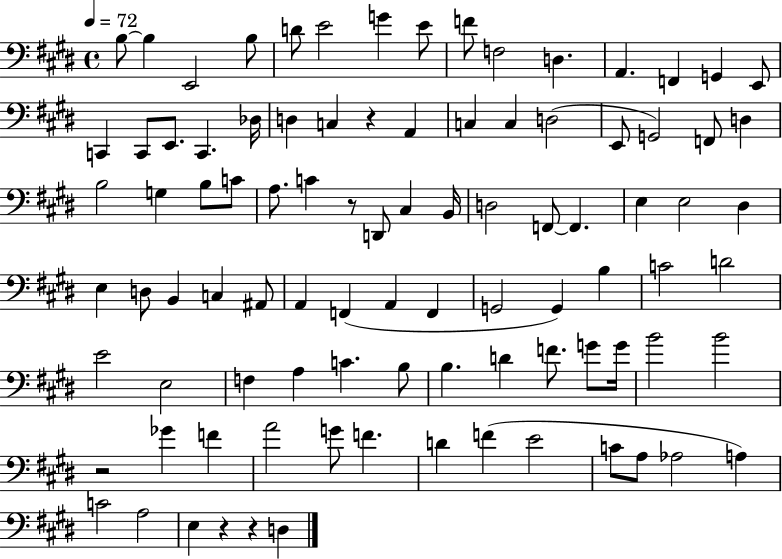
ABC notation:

X:1
T:
M:C
L:1/8
Q:1/4=72
K:E clef=bass
B,- B,2 E,,4 B, | =D E4 =G2 E | =F =F,4 =D,3 | A,,3 =F,,2 =G,,2 E,, |
=C,,2 =C,, E,,3/2 =C,,3 _D,/2 | =D,2 =C,2 z2 A,,2 | =C,2 =C,2 (=D,4 | E,, =G,,4) =F,, =D,2 |
B,4 =G,2 B, =C | A,3/2 =C2 z =D,, ^C,2 B,,/2 | =D,4 =F,,- =F,,3 | E,2 E,4 D,2 |
E,2 =D, B,,2 =C,2 ^A,, | A,,2 (=F,,2 A,,2 =F,,2 | =G,,4 =G,,2) B,2 | =C4 =D4 |
E4 E,4 | =F,2 A,2 =C3 B, | B,3 =D2 =F3/2 =G =G/2 | B4 B4 |
z4 _G2 =F2 | A4 =G =F3 | =D2 (=F2 E4 | =C A, _A,4 =A,2) |
=C4 A,4 | E,2 z2 z2 =D,2 |]